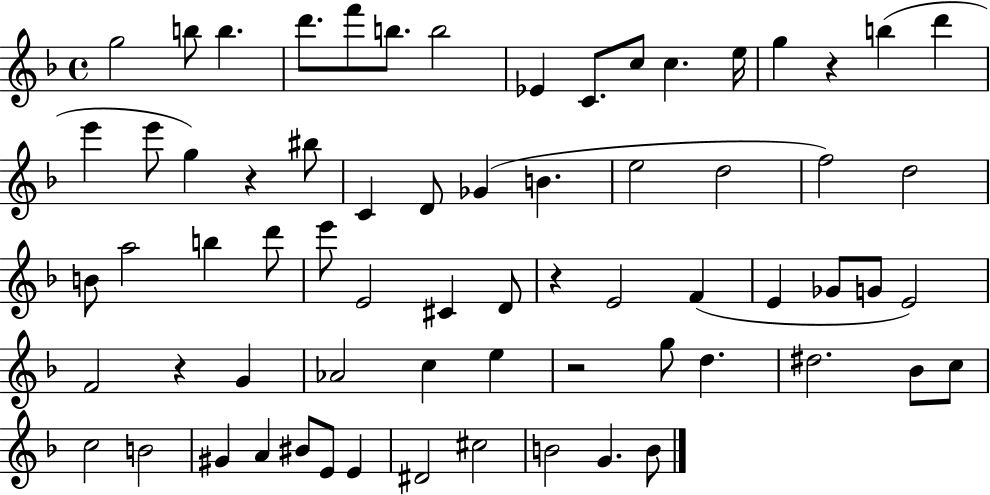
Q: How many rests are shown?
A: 5